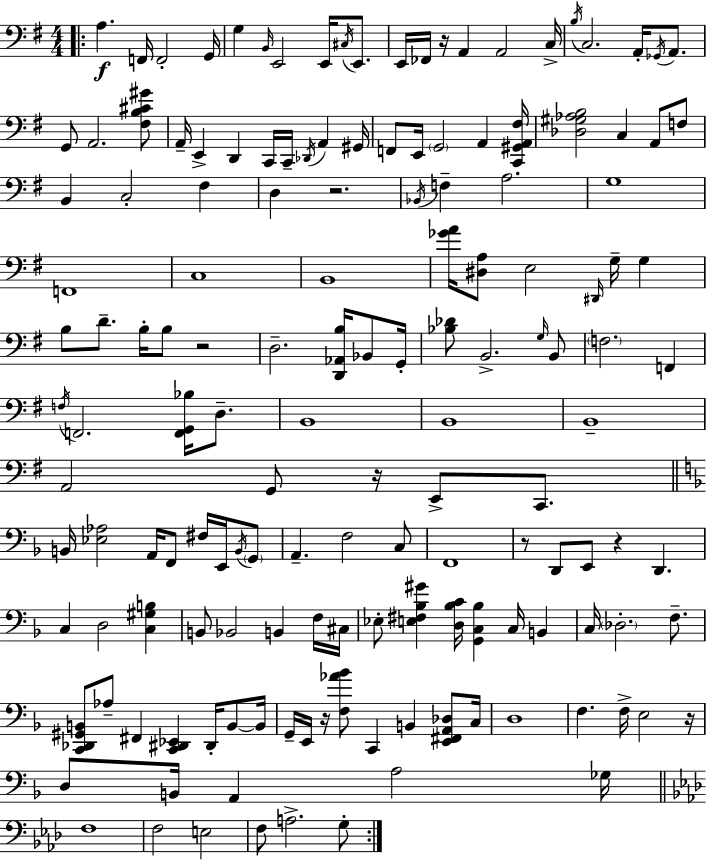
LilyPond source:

{
  \clef bass
  \numericTimeSignature
  \time 4/4
  \key e \minor
  \repeat volta 2 { \bar ".|:" a4.\f f,16 f,2-. g,16 | g4 \grace { b,16 } e,2 e,16 \acciaccatura { cis16 } e,8. | e,16 fes,16 r16 a,4 a,2 c16-> | \acciaccatura { b16 } c2. a,16-. \acciaccatura { ges,16 } a,8. | \break g,8 a,2. <fis b cis' gis'>8 | a,16-- e,4-> d,4 c,16 c,16-- \acciaccatura { des,16 } a,4 gis,16 | f,8 e,16 \parenthesize g,2 a,4 <c, gis, a, fis>16 | <des gis aes b>2 c4 a,8 f8 | \break b,4 c2-. fis4 | d4 r2. | \acciaccatura { bes,16 } f4-- a2. | g1 | \break f,1 | c1 | b,1 | <ges' a'>16 <dis a>8 e2 \grace { dis,16 } g16-- g4 | \break b8 d'8.-- b16-. b8 r2 | d2.-- <d, aes, b>16 bes,8 g,16-. | <bes des'>8 b,2.-> \grace { g16 } b,8 | \parenthesize f2. f,4 | \break \acciaccatura { f16 } f,2. <f, g, bes>16 d8.-- | b,1 | b,1 | b,1-- | \break a,2 g,8 r16 e,8-> c,8. | \bar "||" \break \key d \minor b,16 <ees aes>2 a,16 f,8 fis16 e,16 \acciaccatura { b,16 } \parenthesize g,8 | a,4.-- f2 c8 | f,1 | r8 d,8 e,8 r4 d,4. | \break c4 d2 <c gis b>4 | b,8 bes,2 b,4 f16 cis16 | ees8-. <e fis bes gis'>4 <d bes c'>16 <g, c bes>4 c16 b,4 | c16 \parenthesize des2.-. f8.-- | \break <c, des, gis, b,>8 aes8-- fis,4 <c, dis, ees,>4 dis,16-. b,8~ b,16 | g,16-- e,16 r16 <f aes' bes'>8 c,4 b,4 <e, fis, a, des>8 c16 | d1 | f4. f16-> e2 r16 | \break d8 b,16 a,4 a2 ges16 | \bar "||" \break \key aes \major f1 | f2 e2 | f8 a2.-> g8-. | }
}